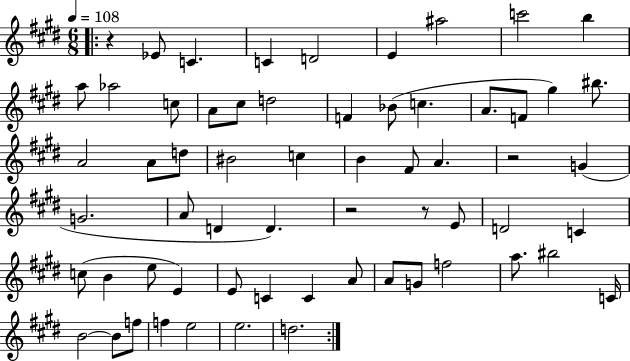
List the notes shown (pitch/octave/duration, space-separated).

R/q Eb4/e C4/q. C4/q D4/h E4/q A#5/h C6/h B5/q A5/e Ab5/h C5/e A4/e C#5/e D5/h F4/q Bb4/e C5/q. A4/e. F4/e G#5/q B#5/e. A4/h A4/e D5/e B#4/h C5/q B4/q F#4/e A4/q. R/h G4/q G4/h. A4/e D4/q D4/q. R/h R/e E4/e D4/h C4/q C5/e B4/q E5/e E4/q E4/e C4/q C4/q A4/e A4/e G4/e F5/h A5/e. B#5/h C4/s B4/h B4/e F5/e F5/q E5/h E5/h. D5/h.